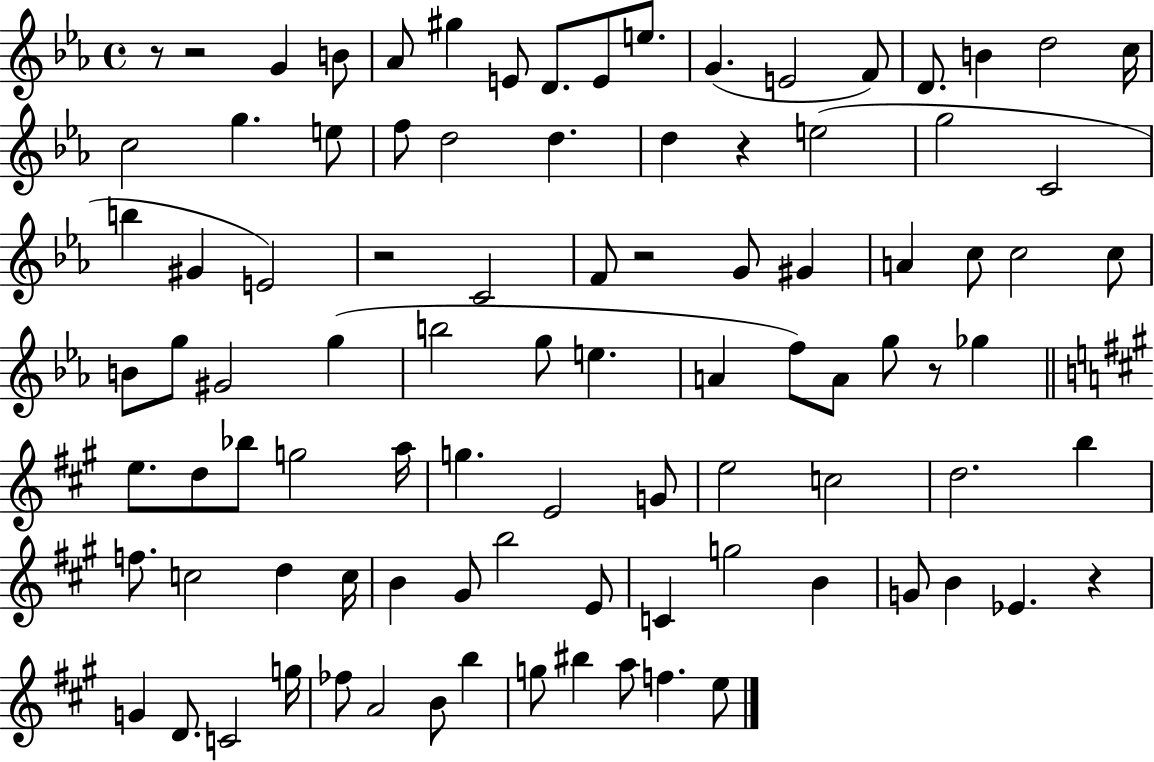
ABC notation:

X:1
T:
M:C
L:1/8
K:Eb
z z4 G2 =B | A ^g2 =E D3/2 =E =e3/2 | (G3 =E4 F) | D3/2 =B2 d4 c/2 |
c4 g3 =e | f d4 d3 | d2 z2 (=e4 | g4 C4 |
=b2 ^G2 =E4) | z4 C4 | F z4 G ^G2 | =A2 c c4 c |
=B g ^G4 (=g2 | =b4 g =e3 | =A2 f) =A g z _g2 ||
K:A
e3/2 d _b =g4 a/2 | =g3 E4 =G | e4 =c4 | d6 b2 |
=f3/2 =c4 d2 =c/2 | B2 G b4 E | =C2 =g4 B2 | =G B2 _E3 z2 |
=G2 D3/2 =C4 =g/2 | _f A4 B b2 | =g ^b2 a =f3 e |]